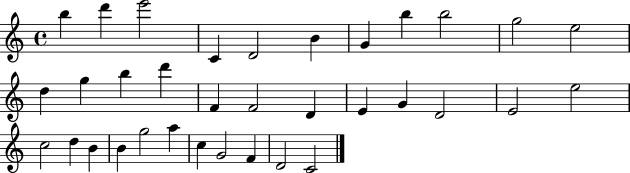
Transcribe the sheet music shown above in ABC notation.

X:1
T:
M:C
L:1/8
K:C
b2 d'2 e'4 | C2 D4 B2 | G2 b2 b4 | g4 e4 |
d2 g2 b2 d'2 | F2 F4 D2 | E2 G2 D4 | E4 e4 |
c4 d2 B2 | B2 g4 a2 | c2 G4 F2 | D4 C4 |]